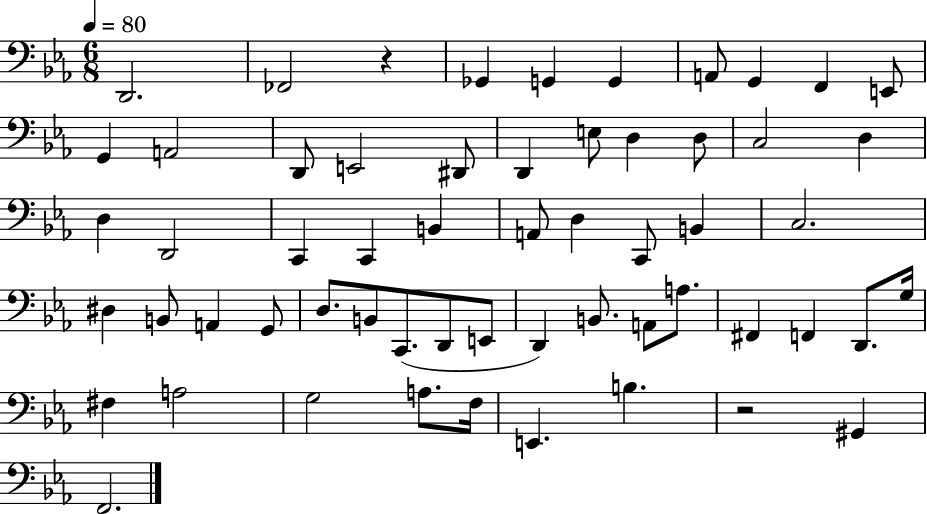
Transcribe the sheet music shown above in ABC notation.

X:1
T:
M:6/8
L:1/8
Q:1/4=80
K:Eb clef=bass
D,,6 | _F,,4 z2 | _G,,2 =G,,2 =G,,2 | =A,, G,,2 F,,2 =E,, |
G,,2 =A,,4 | D,, =E,,4 ^D,, | D,,2 =E, D,2 D, | C,4 D,2 |
D,2 D,,4 | C,,2 C,,2 =B,,2 | =A,, D,2 C,, =B,,2 | C,6 |
^D,2 =B,, =A,,2 G,, | D,3/2 =B,, (C,,3/2 D,, =E,, | D,,2) =B,,3/2 =A,, =A,3/2 | ^F,,2 =F,,2 D,,3/2 G,/2 |
^F,2 =A,4 | G,4 =A,3/2 F,/2 | =E,,3 =B,3 | z4 ^G,,2 |
F,,6 |]